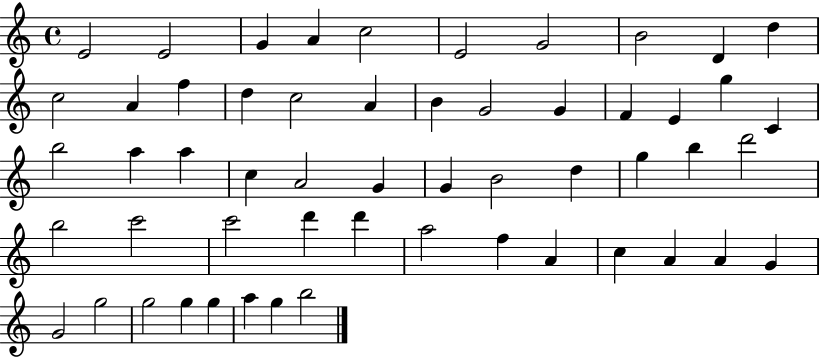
E4/h E4/h G4/q A4/q C5/h E4/h G4/h B4/h D4/q D5/q C5/h A4/q F5/q D5/q C5/h A4/q B4/q G4/h G4/q F4/q E4/q G5/q C4/q B5/h A5/q A5/q C5/q A4/h G4/q G4/q B4/h D5/q G5/q B5/q D6/h B5/h C6/h C6/h D6/q D6/q A5/h F5/q A4/q C5/q A4/q A4/q G4/q G4/h G5/h G5/h G5/q G5/q A5/q G5/q B5/h